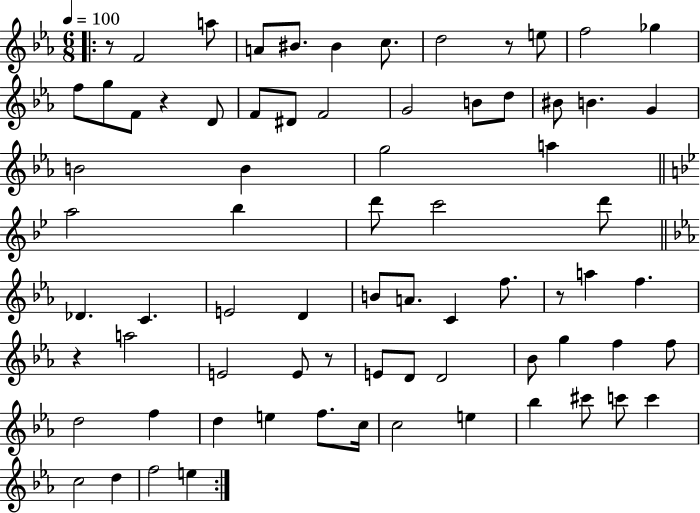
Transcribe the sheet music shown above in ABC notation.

X:1
T:
M:6/8
L:1/8
Q:1/4=100
K:Eb
|: z F4 =a | =A ^B3/2 ^B2 c3/2 | d4 z =e | f4 _g2 |
f g F z2 D | F ^D F4 | G4 =B d | ^B =B3 G2 |
=B4 =B2 | g4 =a2 ||
K:Bb
a4 b2 | d' c'4 d' ||
K:Cm
_D3 C3 | =E4 D2 | =B =A3/2 C2 f3/2 | z =a2 f3 |
z2 =a4 | =E4 =E z | =E D D4 | B g2 f2 f |
d4 f2 | d2 =e2 f3/2 c/2 | c4 =e2 | b2 ^c' =c' =c'2 |
c4 d2 | f4 =e2 :|